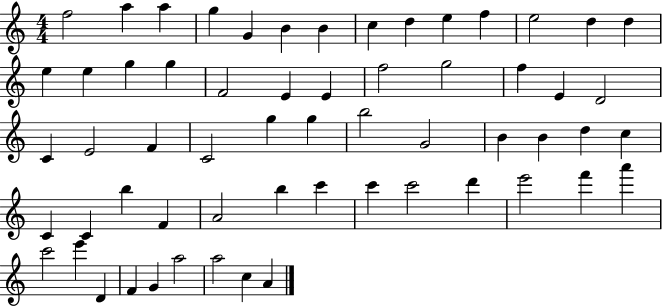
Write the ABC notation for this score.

X:1
T:
M:4/4
L:1/8
K:C
f4 a2 a2 | g2 G2 B2 B2 | c2 d2 e2 f2 | e4 d2 d2 |
e2 e2 g2 g2 | F4 E2 E2 | f4 g4 | f2 E2 D4 |
C2 E4 F2 | C4 g2 g2 | b4 G4 | B2 B2 d2 c2 |
C2 C2 b2 F2 | A4 b2 c'2 | c'2 c'4 d'2 | e'4 f'2 a'2 |
c'4 e'2 D2 | F2 G2 a4 | a4 c2 A2 |]